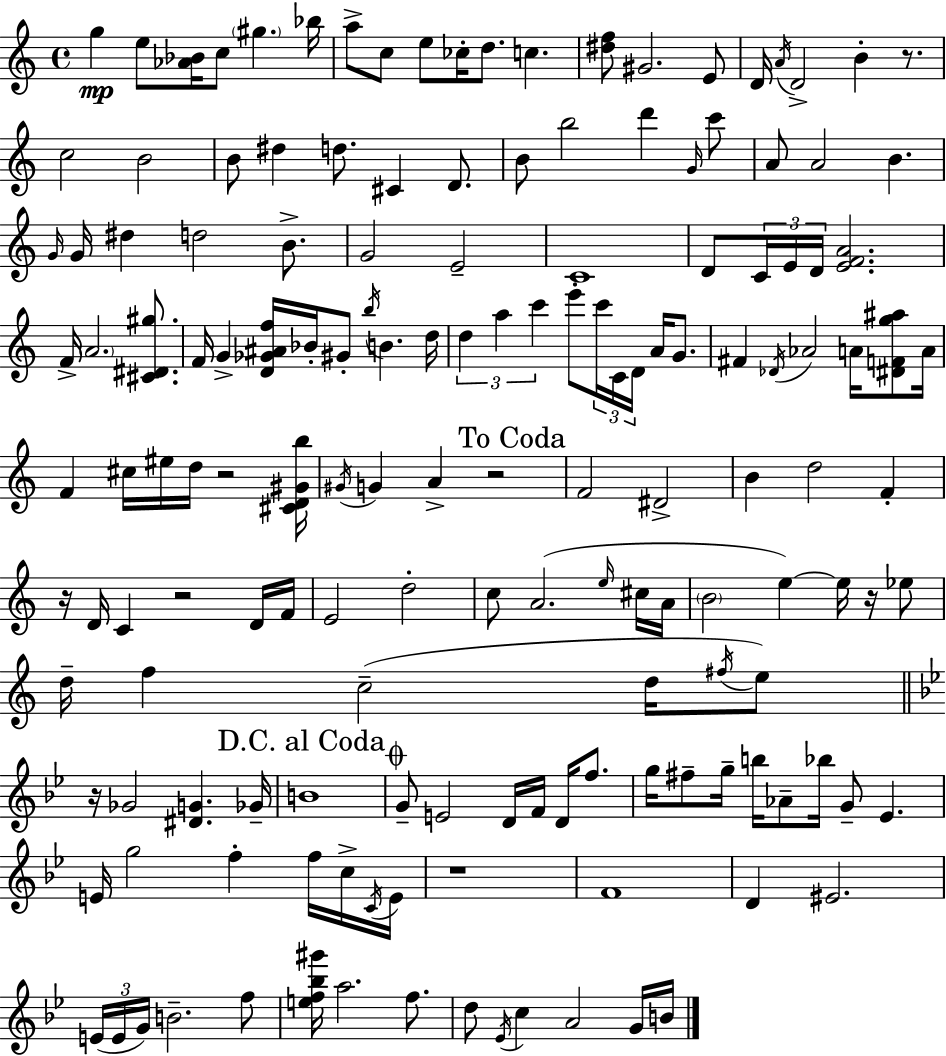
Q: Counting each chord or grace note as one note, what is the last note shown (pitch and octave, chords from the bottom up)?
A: B4